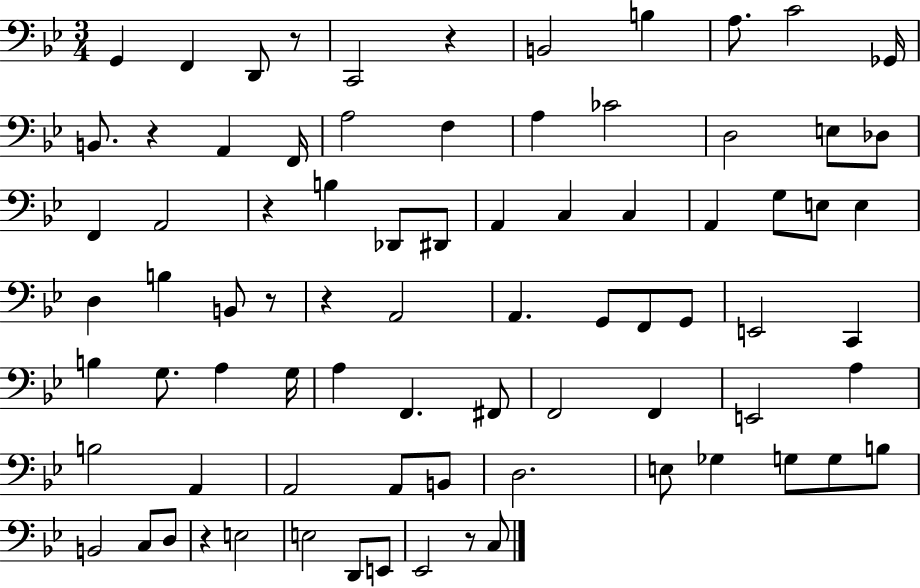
G2/q F2/q D2/e R/e C2/h R/q B2/h B3/q A3/e. C4/h Gb2/s B2/e. R/q A2/q F2/s A3/h F3/q A3/q Cb4/h D3/h E3/e Db3/e F2/q A2/h R/q B3/q Db2/e D#2/e A2/q C3/q C3/q A2/q G3/e E3/e E3/q D3/q B3/q B2/e R/e R/q A2/h A2/q. G2/e F2/e G2/e E2/h C2/q B3/q G3/e. A3/q G3/s A3/q F2/q. F#2/e F2/h F2/q E2/h A3/q B3/h A2/q A2/h A2/e B2/e D3/h. E3/e Gb3/q G3/e G3/e B3/e B2/h C3/e D3/e R/q E3/h E3/h D2/e E2/e Eb2/h R/e C3/e